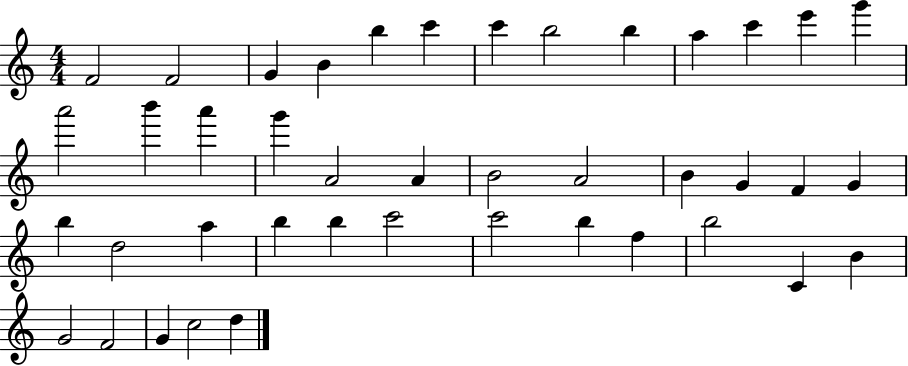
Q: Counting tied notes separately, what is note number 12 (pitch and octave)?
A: E6